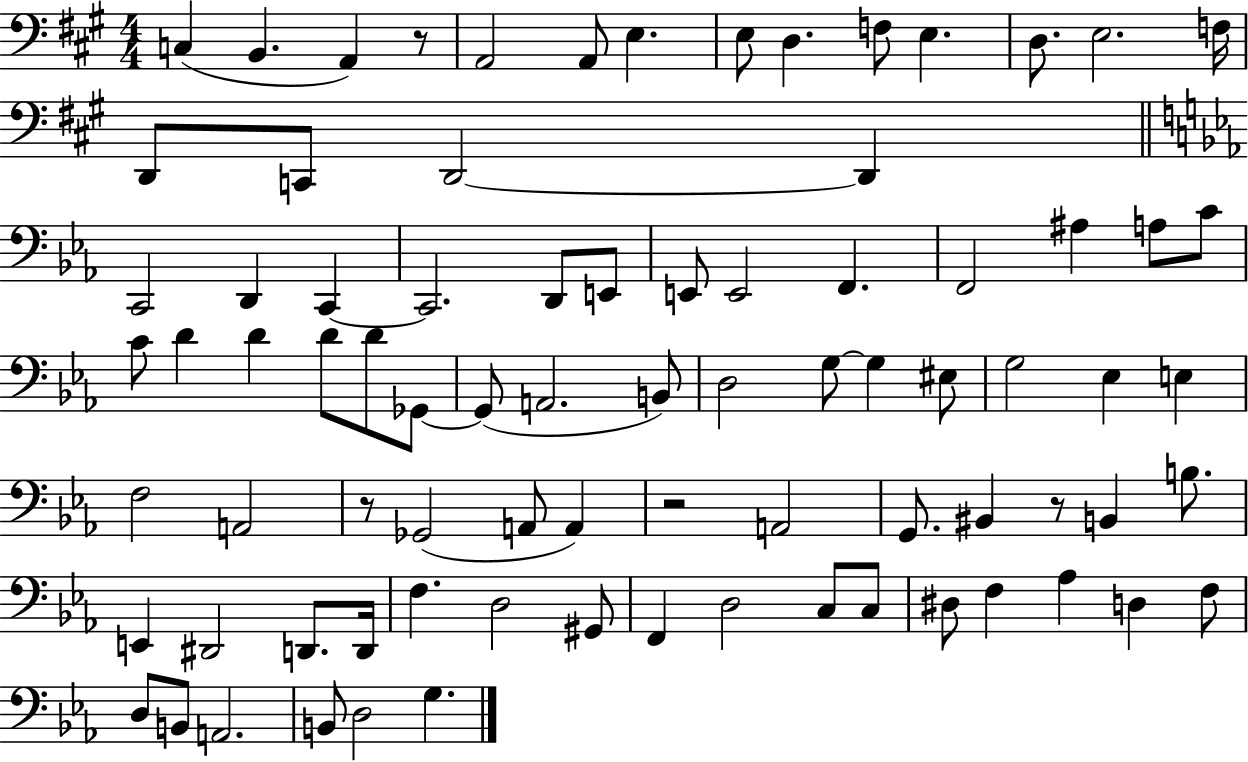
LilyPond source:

{
  \clef bass
  \numericTimeSignature
  \time 4/4
  \key a \major
  c4( b,4. a,4) r8 | a,2 a,8 e4. | e8 d4. f8 e4. | d8. e2. f16 | \break d,8 c,8 d,2~ d,4 | \bar "||" \break \key ees \major c,2 d,4 c,4~ | c,2. d,8 e,8 | e,8 e,2 f,4. | f,2 ais4 a8 c'8 | \break c'8 d'4 d'4 d'8 d'8 ges,8~ | ges,8( a,2. b,8) | d2 g8~ g4 eis8 | g2 ees4 e4 | \break f2 a,2 | r8 ges,2( a,8 a,4) | r2 a,2 | g,8. bis,4 r8 b,4 b8. | \break e,4 dis,2 d,8. d,16 | f4. d2 gis,8 | f,4 d2 c8 c8 | dis8 f4 aes4 d4 f8 | \break d8 b,8 a,2. | b,8 d2 g4. | \bar "|."
}